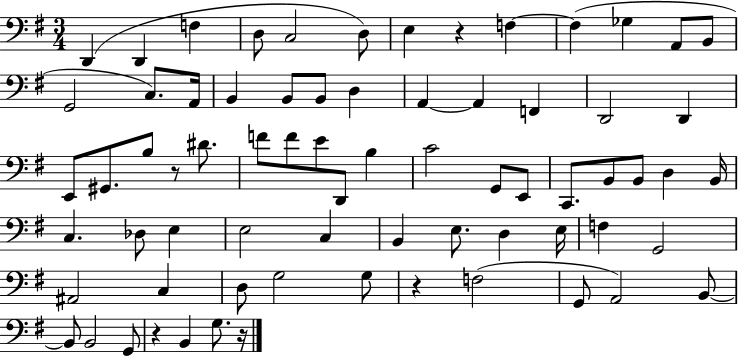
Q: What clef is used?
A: bass